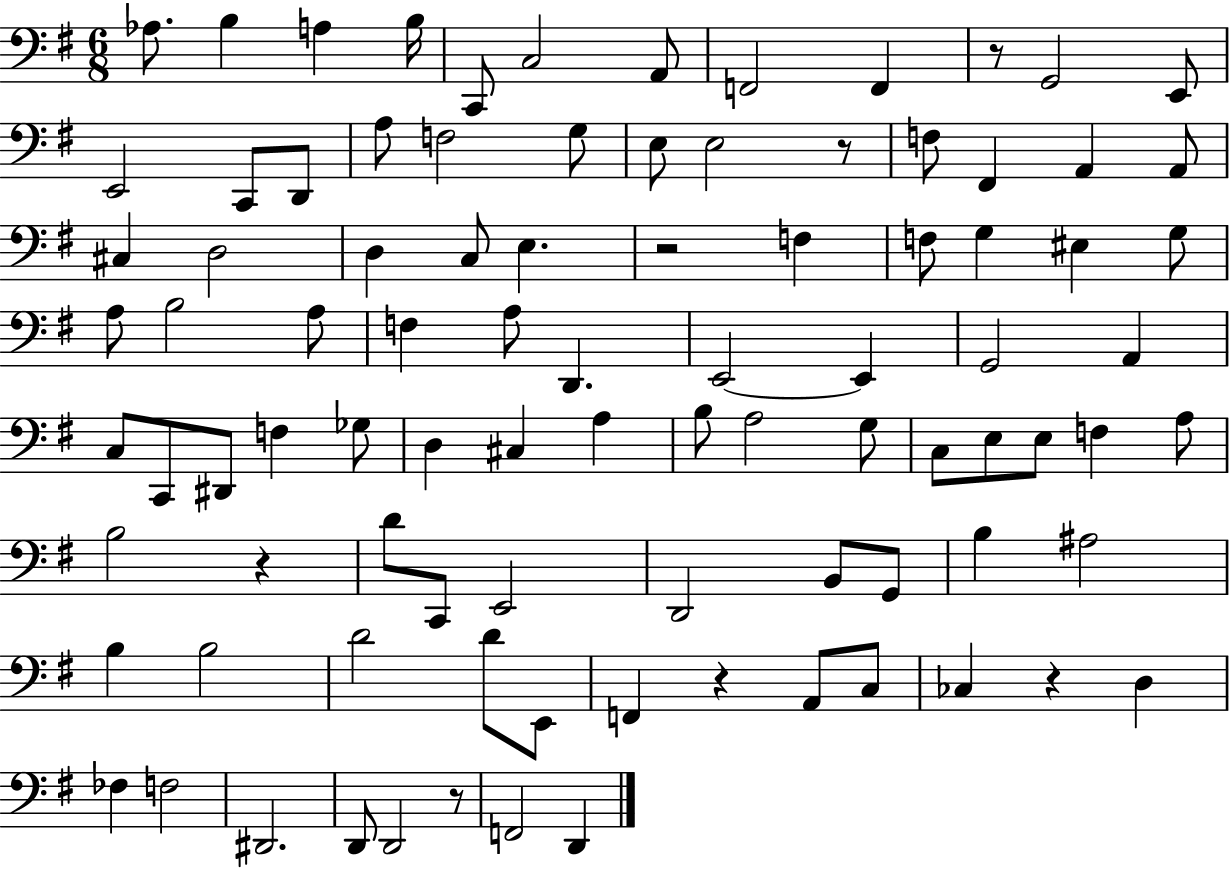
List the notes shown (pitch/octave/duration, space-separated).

Ab3/e. B3/q A3/q B3/s C2/e C3/h A2/e F2/h F2/q R/e G2/h E2/e E2/h C2/e D2/e A3/e F3/h G3/e E3/e E3/h R/e F3/e F#2/q A2/q A2/e C#3/q D3/h D3/q C3/e E3/q. R/h F3/q F3/e G3/q E#3/q G3/e A3/e B3/h A3/e F3/q A3/e D2/q. E2/h E2/q G2/h A2/q C3/e C2/e D#2/e F3/q Gb3/e D3/q C#3/q A3/q B3/e A3/h G3/e C3/e E3/e E3/e F3/q A3/e B3/h R/q D4/e C2/e E2/h D2/h B2/e G2/e B3/q A#3/h B3/q B3/h D4/h D4/e E2/e F2/q R/q A2/e C3/e Cb3/q R/q D3/q Fb3/q F3/h D#2/h. D2/e D2/h R/e F2/h D2/q